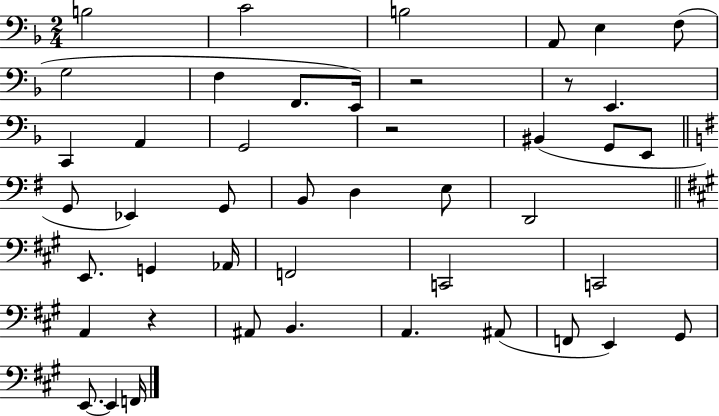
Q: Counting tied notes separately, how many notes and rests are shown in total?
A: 45